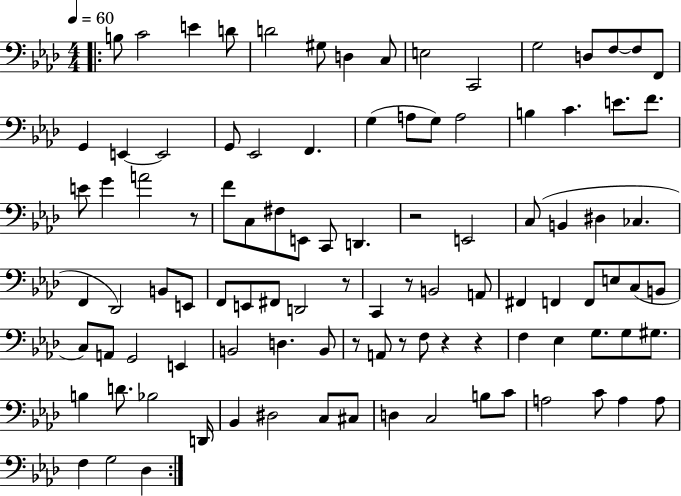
X:1
T:
M:4/4
L:1/8
Q:1/4=60
K:Ab clef=bass
|: =B, C4 =E2 =D | =D4 ^G, =D,2 C, | =E,4 C,,4 | G,4 =D, F,- F, F,, |
G,,2 =E,,2- =E,,4 | G,, E,,4 F,,3 | (G,2 =A, G,) =A,4 | =B,2 C3 =E3/2 F3/2 |
=E G2 =A4 z | F C, ^F, =E,, C,, =D,,3 | z4 =E,,4 | (C, =B,,2 ^D,2 _C,3 |
F,,2 D,,4) =B,, =E,, | F,, =E,, ^F,, =D,,4 z | C,,2 z =B,,4 =A,, | ^F,,2 =F,,2 =F,, =E, (C, =B,, |
C,) =A,, G,,4 =E,,2 | =B,,4 =D,3 =B,, | z =A,, z F, z2 z2 | F,2 E,2 G,3/2 G, ^G,3/2 |
=B,2 =D3/2 _B,4 =D,,/2 | B,,2 ^D,4 C, ^C, | =D,2 C,4 =B, C | =A,4 C =A,2 =A, |
F,2 G,4 D,2 :|